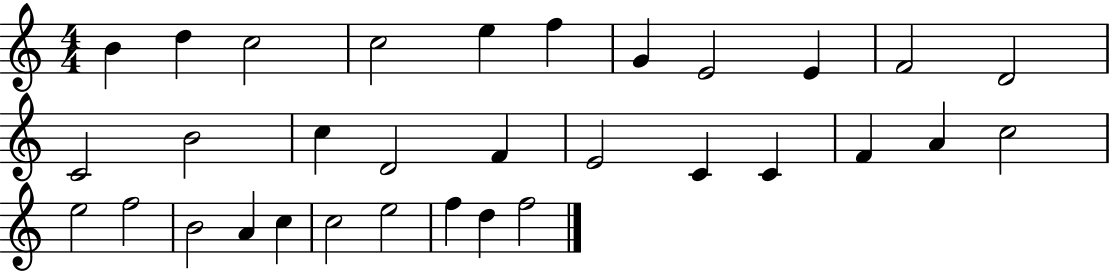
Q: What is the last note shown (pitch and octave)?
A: F5